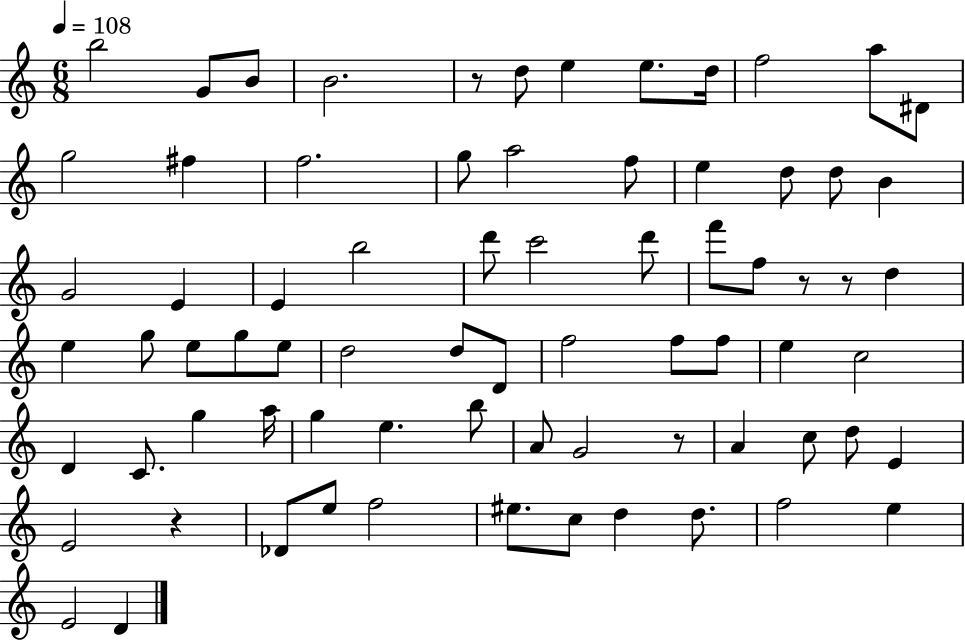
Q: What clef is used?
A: treble